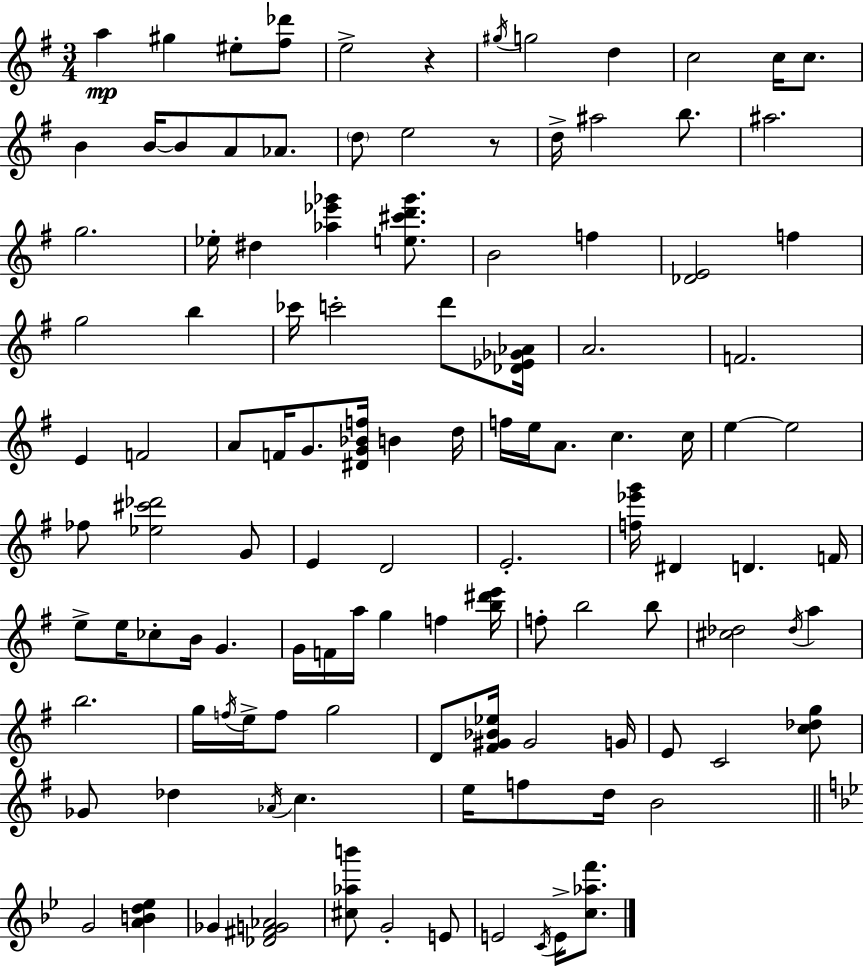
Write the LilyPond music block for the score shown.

{
  \clef treble
  \numericTimeSignature
  \time 3/4
  \key g \major
  a''4\mp gis''4 eis''8-. <fis'' des'''>8 | e''2-> r4 | \acciaccatura { gis''16 } g''2 d''4 | c''2 c''16 c''8. | \break b'4 b'16~ b'8 a'8 aes'8. | \parenthesize d''8 e''2 r8 | d''16-> ais''2 b''8. | ais''2. | \break g''2. | ees''16-. dis''4 <aes'' ees''' ges'''>4 <e'' cis''' d''' ges'''>8. | b'2 f''4 | <des' e'>2 f''4 | \break g''2 b''4 | ces'''16 c'''2-. d'''8 <des' ees' ges' aes'>16 | a'2. | f'2. | \break e'4 f'2 | a'8 f'16 g'8. <dis' g' bes' f''>16 b'4 d''16 | f''16 e''16 a'8. c''4. c''16 | e''4~ e''2 | \break fes''8 <ees'' cis''' des'''>2 g'8 | e'4 d'2 | e'2.-. | <f'' ees''' g'''>16 dis'4 d'4. f'16 | \break e''8-> e''16 ces''8-. b'16 g'4. | g'16 f'16 a''16 g''4 f''4 <b'' dis''' e'''>16 | f''8-. b''2 b''8 | <cis'' des''>2 \acciaccatura { des''16 } a''4 | \break b''2. | g''16 \acciaccatura { f''16 } e''16-> f''8 g''2 | d'8 <fis' gis' bes' ees''>16 gis'2 g'16 | e'8 c'2 <c'' des'' g''>8 | \break ges'8 des''4 \acciaccatura { aes'16 } c''4. | e''16 f''8 d''16 b'2 | \bar "||" \break \key g \minor g'2 <a' b' d'' ees''>4 | ges'4 <des' fis' g' aes'>2 | <cis'' aes'' b'''>8 g'2-. e'8 | e'2 \acciaccatura { c'16 } e'16-> <c'' aes'' f'''>8. | \break \bar "|."
}